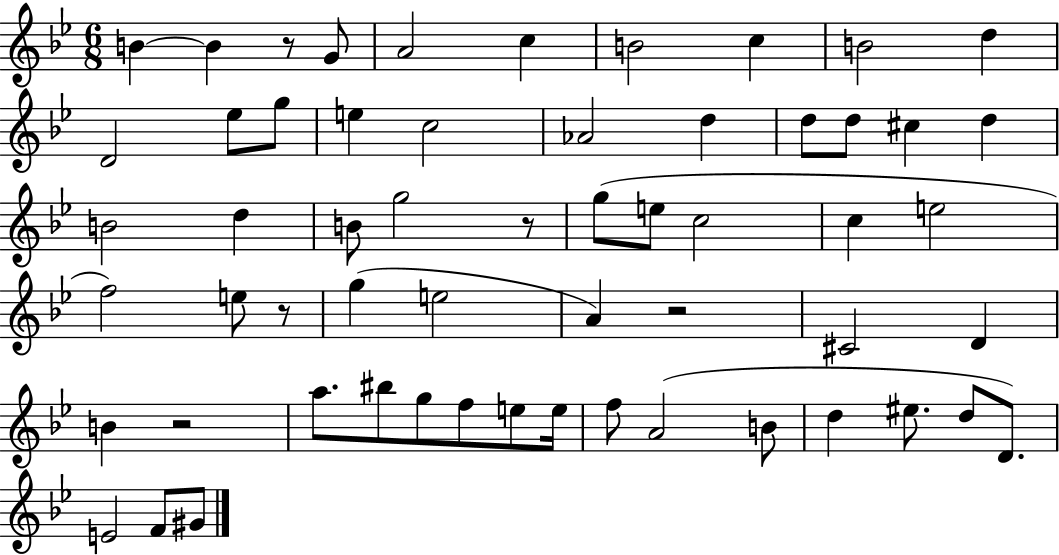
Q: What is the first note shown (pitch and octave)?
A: B4